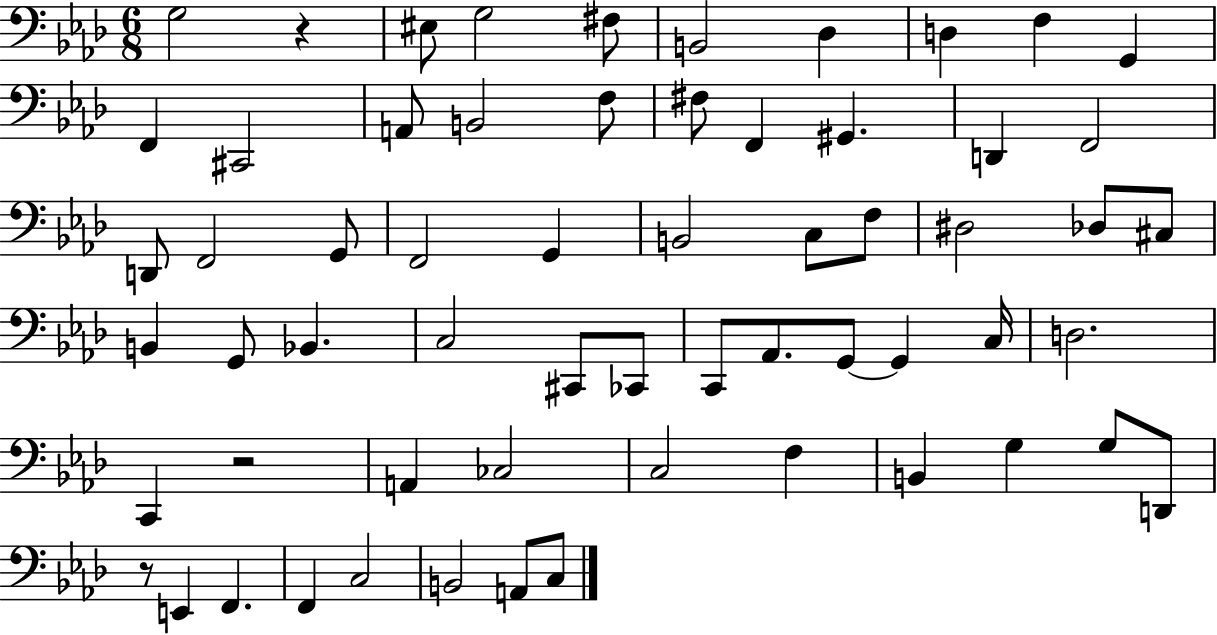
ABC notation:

X:1
T:
M:6/8
L:1/8
K:Ab clef=bass
G,4 z2 | ^E, G,4 ^F, | =B,,4 D,2 | =D,2 F,2 G,,2 |
F,,2 ^C,,4 | =A,, =B,,4 F, | ^F, =F,,2 ^G,,3 | =D,,2 F,,4 |
=D,, F,,4 G,, | F,,4 G,,2 | =B,,4 C, F, | ^D,4 _D, ^C, |
=B,,2 G,, _B,,3 | C,4 ^C,, _C,, | C,, A,,3/2 G,,- G,,2 C,/2 | =D,6 |
C,,2 z4 | =A,,2 _C,4 | C,4 F,2 | =B,,2 G,2 G, =D,, |
z =E,,2 F,,3 | F,,2 C,4 | =B,,4 =A,, C, |]